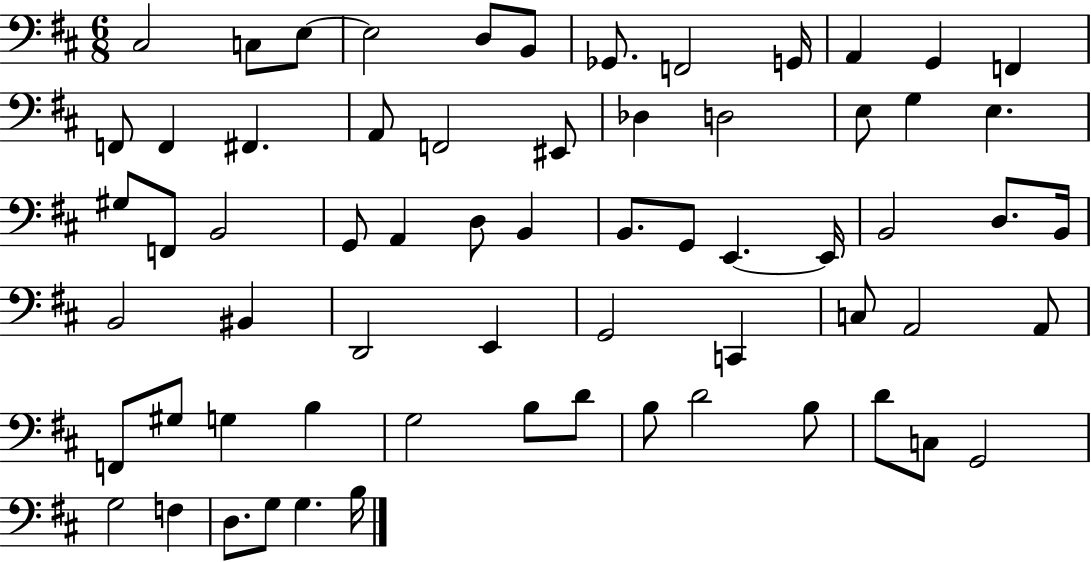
X:1
T:
M:6/8
L:1/8
K:D clef=bass
C,4 =C, E,- | E,4 D, B,, | _G,,3/2 =F,,4 =G,,/2 | A,,2 G,,2 =F,,2 |
=F,, =F,,2 ^F,,3 | A,, =F,,4 ^E,, | _D,2 =D,4 | E, G,2 E,3 |
^G, =F,, B,,4 | G,, A,,2 D, B,,2 | B,,3/2 G,, E,,3- E,,/2 | B,,4 D,3/2 B,,/2 |
B,,4 ^B,,2 | D,,4 E,,2 | G,,4 =C,,2 | =C, A,,4 A,, |
=F,, ^G, =G,2 B,2 | G,4 B, D | B, D4 B, | D =C, G,,4 |
G,4 =F,2 | D,3/2 G, G,3 B,/2 |]